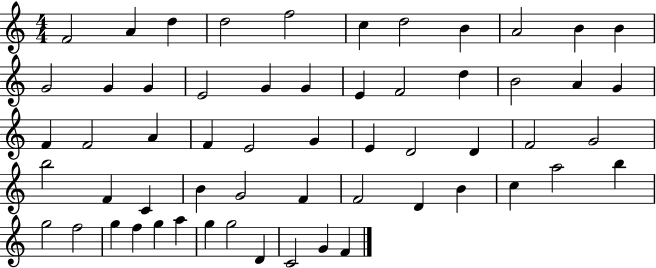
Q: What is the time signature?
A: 4/4